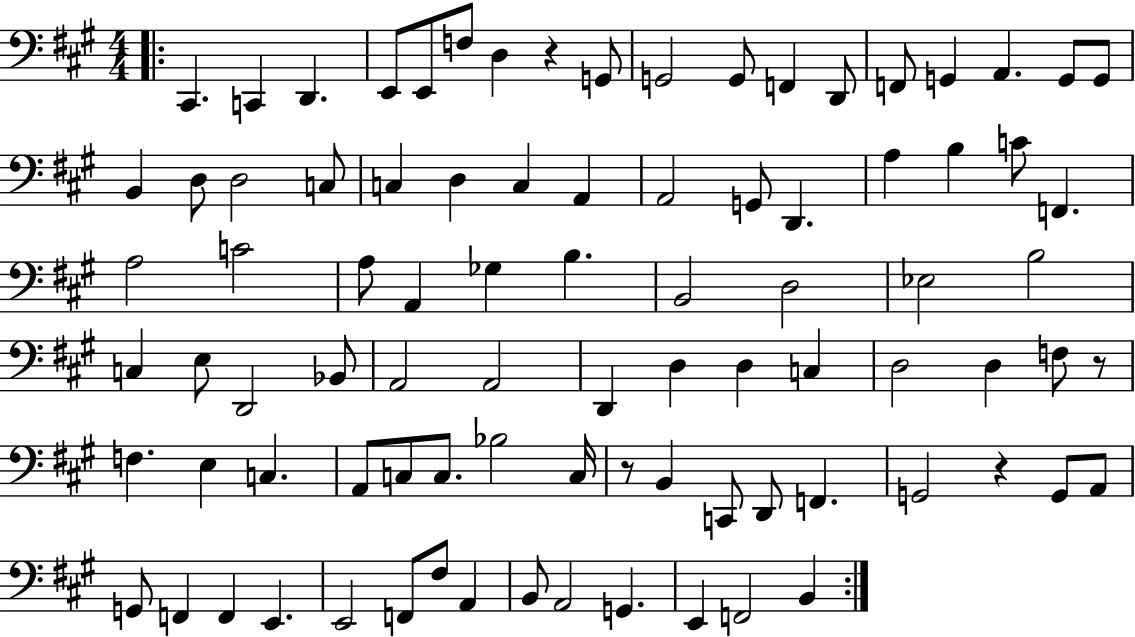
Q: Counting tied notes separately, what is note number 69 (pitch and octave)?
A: G2